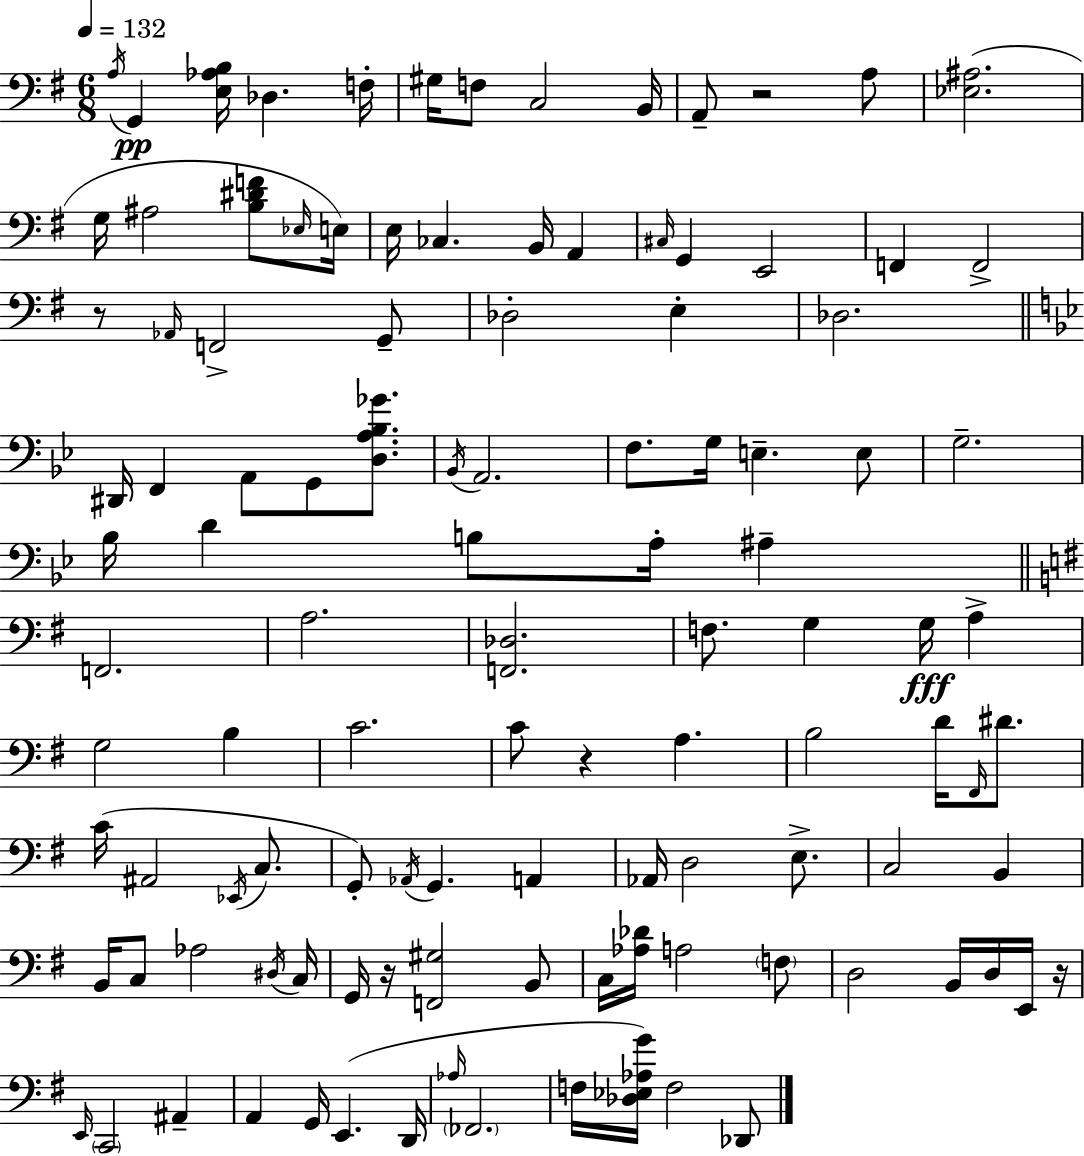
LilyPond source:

{
  \clef bass
  \numericTimeSignature
  \time 6/8
  \key e \minor
  \tempo 4 = 132
  \acciaccatura { a16 }\pp g,4 <e aes b>16 des4. f16-. | gis16 f8 c2 b,16 | a,8-- r2 a8 | <ees ais>2.( | \break g16 ais2 <b dis' f'>8 \grace { ees16 } e16) | e16 ces4. b,16 a,4 | \grace { cis16 } g,4 e,2 | f,4 f,2-> | \break r8 \grace { aes,16 } f,2-> g,8-- | des2-. e4-. | des2. | \bar "||" \break \key bes \major dis,16 f,4 a,8 g,8 <d a bes ges'>8. | \acciaccatura { bes,16 } a,2. | f8. g16 e4.-- e8 | g2.-- | \break bes16 d'4 b8 a16-. ais4-- | \bar "||" \break \key g \major f,2. | a2. | <f, des>2. | f8. g4 g16\fff a4-> | \break g2 b4 | c'2. | c'8 r4 a4. | b2 d'16 \grace { fis,16 } dis'8. | \break c'16( ais,2 \acciaccatura { ees,16 } c8. | g,8-.) \acciaccatura { aes,16 } g,4. a,4 | aes,16 d2 e8.-> | c2 b,4 | \break b,16 c8 aes2 \acciaccatura { dis16 } c16 | g,16 r16 <f, gis>2 b,8 | c16 <aes des'>16 a2 \parenthesize f8 | d2 b,16 d16 e,16 r16 | \break \grace { e,16 } \parenthesize c,2 ais,4-- | a,4 g,16 e,4.( d,16 | \grace { aes16 } \parenthesize fes,2. | f16 <des ees aes g'>16) f2 des,8 | \break \bar "|."
}